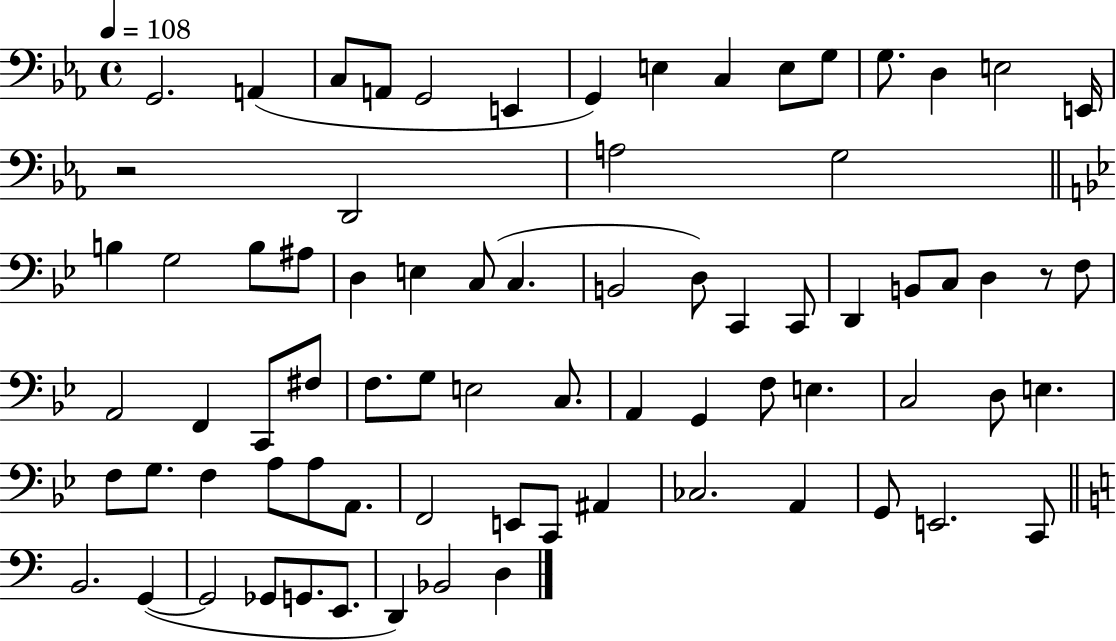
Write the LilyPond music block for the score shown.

{
  \clef bass
  \time 4/4
  \defaultTimeSignature
  \key ees \major
  \tempo 4 = 108
  g,2. a,4( | c8 a,8 g,2 e,4 | g,4) e4 c4 e8 g8 | g8. d4 e2 e,16 | \break r2 d,2 | a2 g2 | \bar "||" \break \key bes \major b4 g2 b8 ais8 | d4 e4 c8( c4. | b,2 d8) c,4 c,8 | d,4 b,8 c8 d4 r8 f8 | \break a,2 f,4 c,8 fis8 | f8. g8 e2 c8. | a,4 g,4 f8 e4. | c2 d8 e4. | \break f8 g8. f4 a8 a8 a,8. | f,2 e,8 c,8 ais,4 | ces2. a,4 | g,8 e,2. c,8 | \break \bar "||" \break \key a \minor b,2. g,4~( | g,2 ges,8 g,8. e,8. | d,4) bes,2 d4 | \bar "|."
}